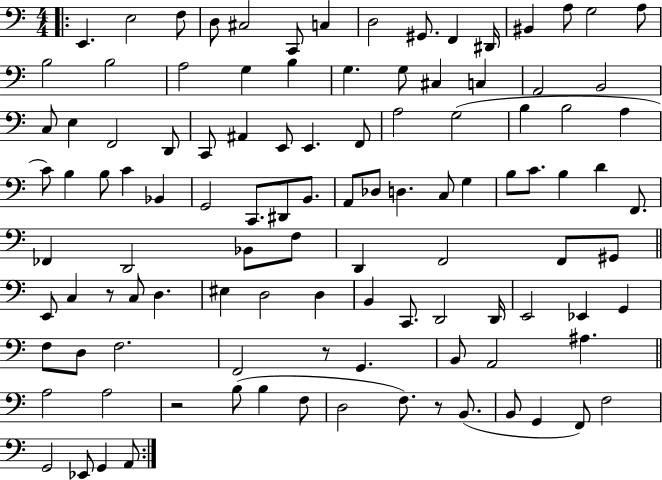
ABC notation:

X:1
T:
M:4/4
L:1/8
K:C clef=bass
|: E,,3 E,4 F, | D, ^C,4 =C,, =C,2 | D,4 ^G,,3/2 F,,2 ^D,,/2 | ^B,,2 A, G,4 A, |
B,4 B,4 | A,4 G,2 B,2 | G,3 G, ^C,2 =C,2 | A,,4 B,,4 |
C, E,2 F,,4 D,, | C,, ^A,,2 E,, E,,3 F,, | A,4 (G,4 | B,2 B,4 A,2 |
C) B,2 B, C2 _B,,2 | G,,4 C,,3/2 ^D,, B,,3/2 | A,, _D, =D,3 C, G,2 | B, C3/2 B,2 D2 F,,3/2 |
_F,,2 D,,4 _B,, =F, | D,,2 F,,4 F,, ^G,, ||
K:C clef=bass
E,, C,2 z C, D,3 | ^E,2 D,4 D,2 | B,,2 C,,3/2 D,,4 D,,/2 | E,,4 _E,,2 G,,2 |
F, D, F,6 | F,,4 z G,,3 | B,, A,,4 ^A,3 ||
K:Am clef=bass
A,4 A,4 | z4 (B, B,2 F, | D,4 F,3/2) z (B,,3/2 | B,, G,,2 F,,) F,4 |
G,,4 _E,, G,,2 A,, :|